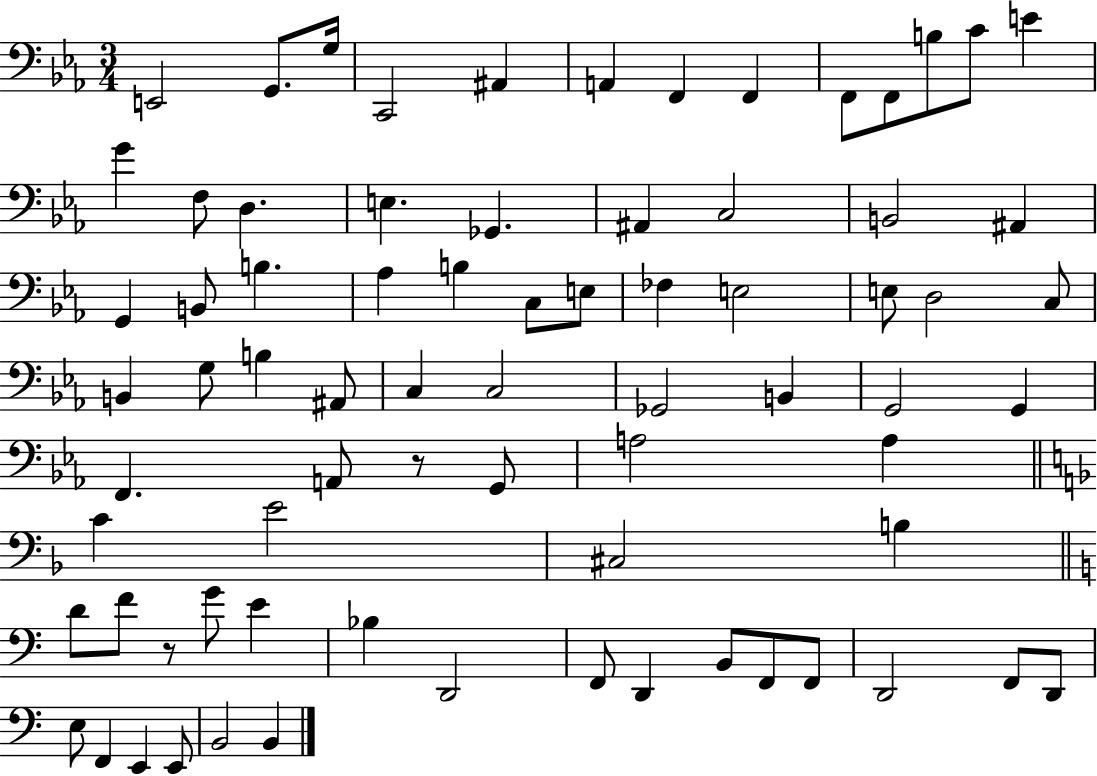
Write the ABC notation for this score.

X:1
T:
M:3/4
L:1/8
K:Eb clef=bass
=E,,4 G,,3/2 G,/2 | C,,4 ^A,,2 | =A,,2 F,,2 F,,2 | F,, F,, =B, C =E2 |
G2 F, D,3 | =E,3 _G,,3 | ^A,,2 C,4 | =B,,4 ^A,,2 |
G,,2 =B,, =B,3 | A,2 =B,2 C, =E, | _F,2 =E,4 | =E, D,4 C, |
=B,,2 G, =B,2 ^A,, | C,2 C,4 | _G,,4 =B,,2 | G,,4 G,,2 |
F,,3 =A,, z G,, | =A,4 =A,2 ||
K:F clef=bass
C2 E4 | ^C,4 =B,2 ||
K:Am clef=bass
D F z G E2 | _B,2 D,,4 | F,, D,,2 B,, F,, F,, | D,,4 F,, D,, |
E, F,,2 E,,2 E,, | B,,4 B,,2 |]